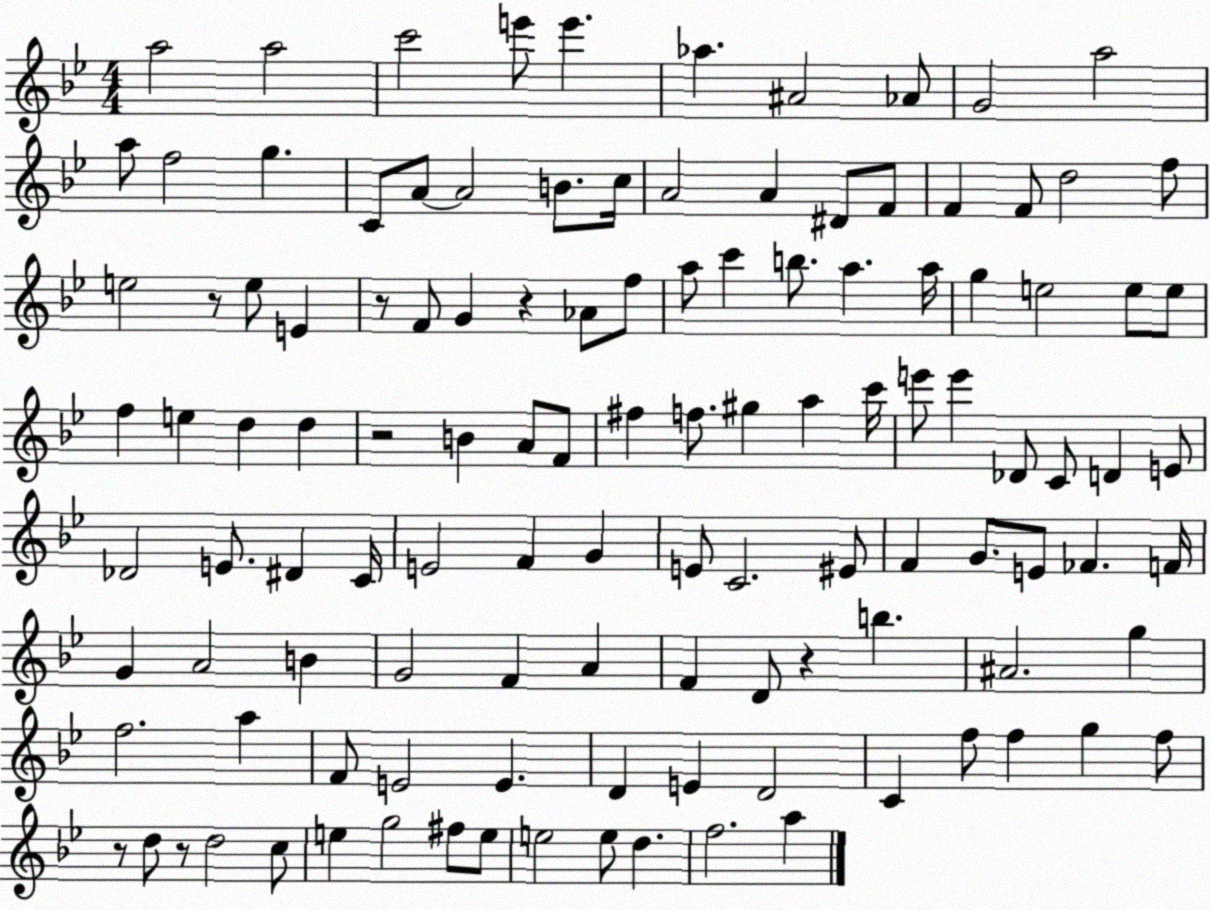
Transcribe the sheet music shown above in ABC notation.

X:1
T:
M:4/4
L:1/8
K:Bb
a4 a4 | c'4 =e' =e'3 | _a3 ^A4 _A | G4 a4 |
a f4 g3 | C A- A4 =B3/2 c/2 | A4 A2 ^D F | F2 F d4 f |
=e4 z =e =E2 | z F G2 z2 _A f | a c'2 =b3/2 a3 a/2 | g2 =e4 =e =e |
f2 =e2 d2 d2 | z4 =B2 A F | ^f2 =f3/2 ^g2 a2 c'/2 | =e' =e'2 _D C =D2 =E |
_D4 =E3/2 ^D2 C/2 | =E4 F2 G2 | =E C6 ^E | F2 G3/2 =E _F3 =F/2 |
G2 A4 =B2 | G4 F2 A2 | F2 D z2 =b3 | ^A6 g2 |
f6 a2 | F =E4 =E3 | D2 =E2 D4 | C2 f f2 g2 f |
z d z d4 c | =e2 g4 ^f =e | =e4 =e d3 | f6 a2 |]